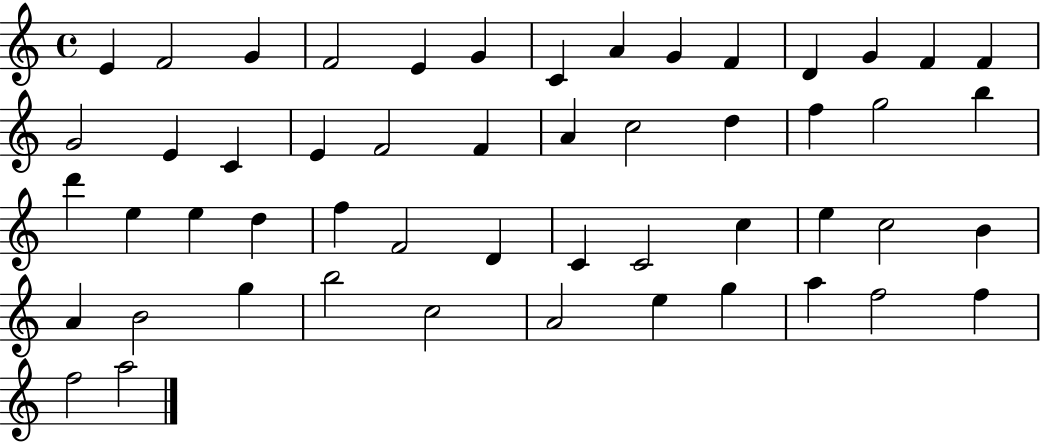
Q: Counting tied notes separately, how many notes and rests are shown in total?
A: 52